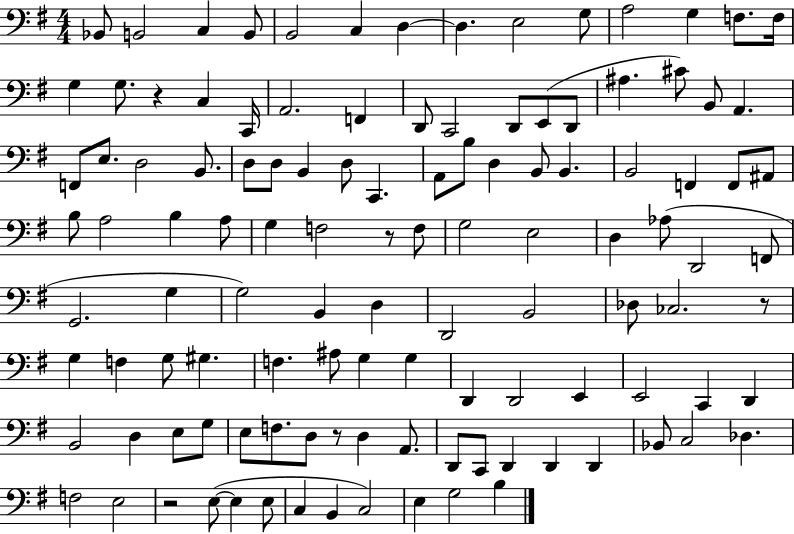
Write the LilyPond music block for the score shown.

{
  \clef bass
  \numericTimeSignature
  \time 4/4
  \key g \major
  bes,8 b,2 c4 b,8 | b,2 c4 d4~ | d4. e2 g8 | a2 g4 f8. f16 | \break g4 g8. r4 c4 c,16 | a,2. f,4 | d,8 c,2 d,8 e,8( d,8 | ais4. cis'8) b,8 a,4. | \break f,8 e8. d2 b,8. | d8 d8 b,4 d8 c,4. | a,8 b8 d4 b,8 b,4. | b,2 f,4 f,8 ais,8 | \break b8 a2 b4 a8 | g4 f2 r8 f8 | g2 e2 | d4 aes8( d,2 f,8 | \break g,2. g4 | g2) b,4 d4 | d,2 b,2 | des8 ces2. r8 | \break g4 f4 g8 gis4. | f4. ais8 g4 g4 | d,4 d,2 e,4 | e,2 c,4 d,4 | \break b,2 d4 e8 g8 | e8 f8. d8 r8 d4 a,8. | d,8 c,8 d,4 d,4 d,4 | bes,8 c2 des4. | \break f2 e2 | r2 e8~( e4 e8 | c4 b,4 c2) | e4 g2 b4 | \break \bar "|."
}